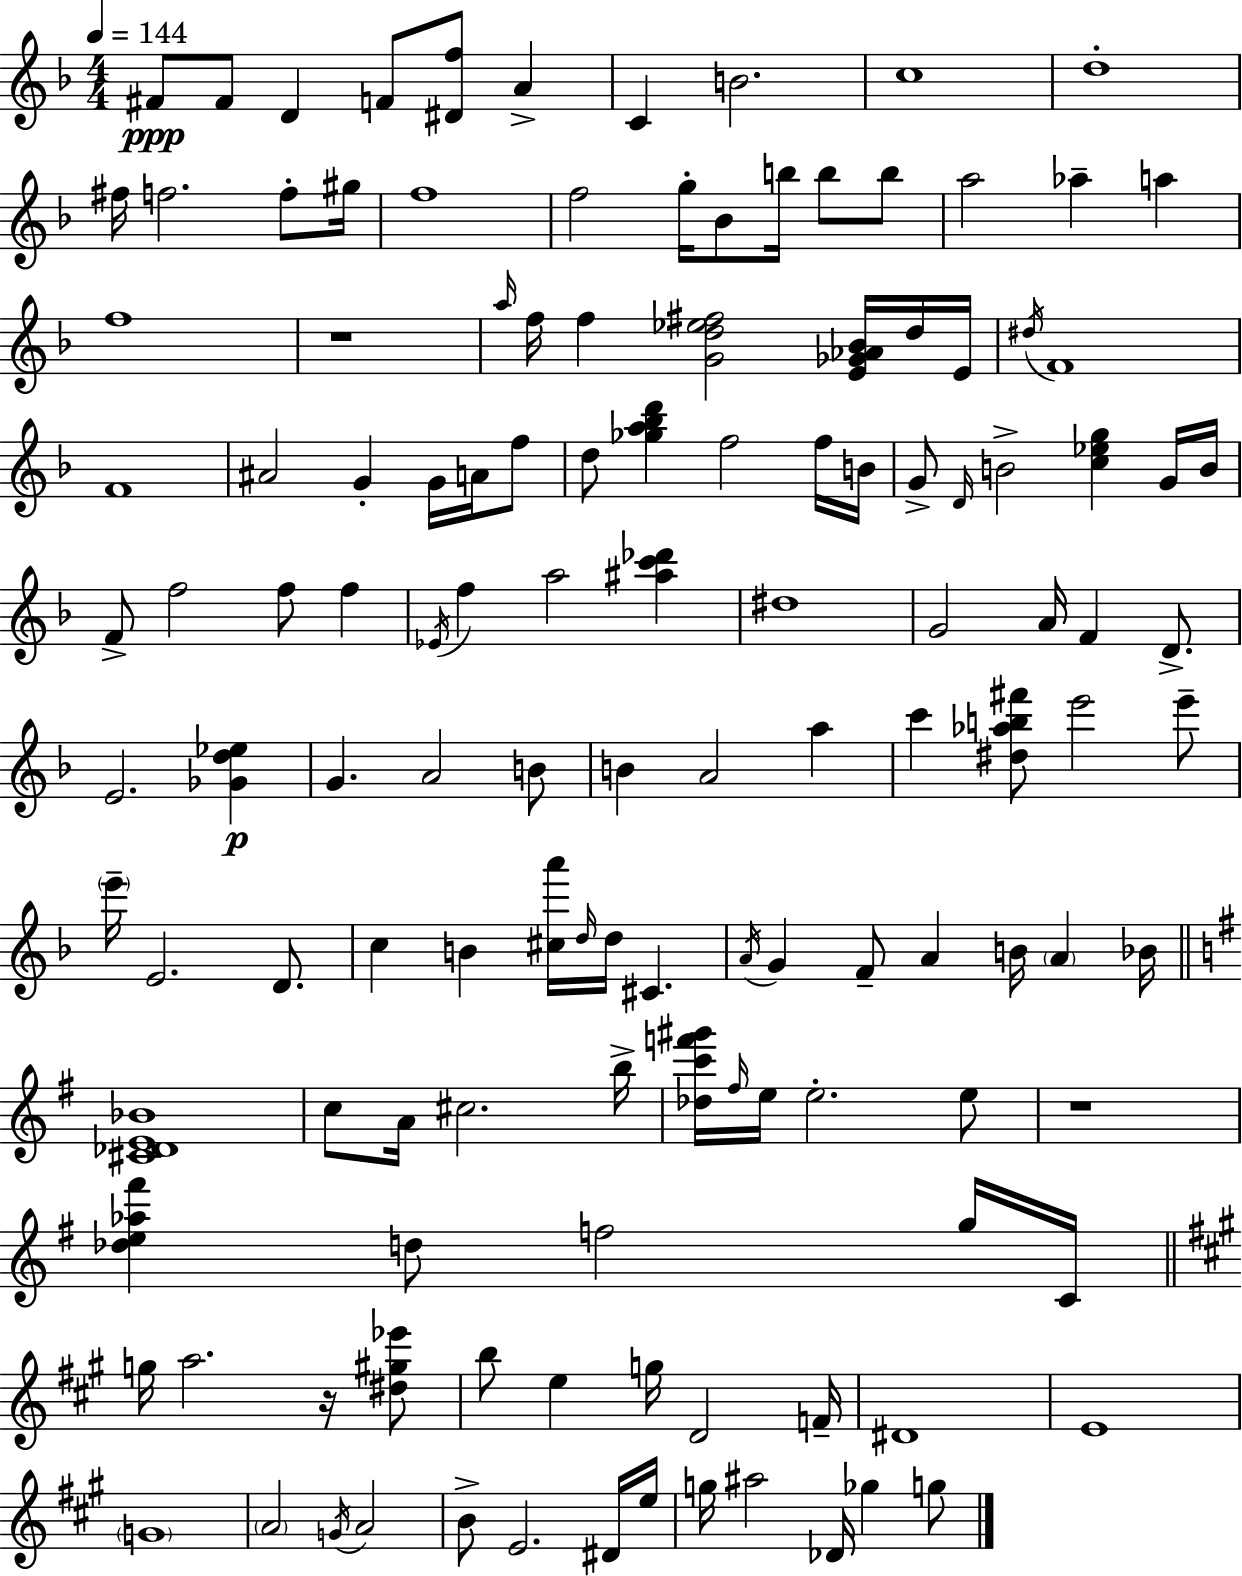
X:1
T:
M:4/4
L:1/8
Q:1/4=144
K:Dm
!ppp!^F ^F D2 =F [^D=f] !accent!A2 | C2 =B6 | c8 | .d8 |
^f/2 =f6 .=f ^g/2 | f8 | f4 .g/2 B =b/2 =b =b | a4 !tenuto!_a2 =a2 |
f8 | z8 | {a/2} f/2 f2 [Gd_e^f]4 [=E_G_AB]/2 d/2 =E/2 | {/^d/2} F8 |
F8 | ^A4 .G2 G/2 =A/2 f | d [_gabd']2 f4 f/2 =B/2 | !accent!G {D/2} !accent!=B4 [c_eg]2 G/2 =B/2 |
!accent!F f4 f f2 | {/_E/2} f2 a4 [^ac'_d']2 | ^d8 | G4 A/2 F2 !accent!D3/2 |
E6 !p![_Gd_e]2 | G3 A4 =B | =B2 A4 a2 | c'2 [^d_a=b^f'] e'4 !tenuto!e' |
!tenuto!e'/2 E6 D3/2 | c2 =B2 [^ca']/2 {d/2} d/2 ^C3 | {/A/2} G2 !tenuto!F A2 =B/2 A2 _B/2 ||
K:Em
[^C_DE_B]8 | c A/2 ^c6 !accent!b/2 | [_dc'=f'^g']/2 {^f/2} e/2 .e6 e | z8 |
[_de_af']2 =d =f4 g/2 C/2 ||
K:A
=g/2 a6 z/2 [^d^g_e'] | b e2 =g/2 D4 !tenuto!=F/2 | ^D8 | E8 |
=G8 | A4 {/=G/2} A4 | !accent!B E6 ^D/2 e/2 | =g/2 ^a4 _D/2 _g2 =g |]